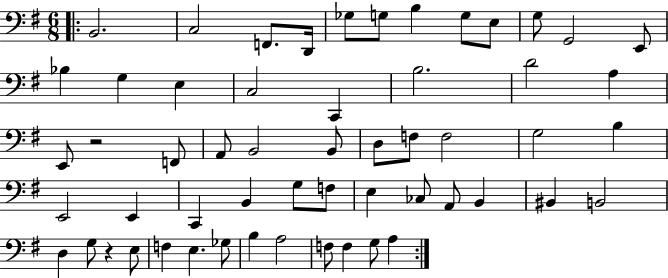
{
  \clef bass
  \numericTimeSignature
  \time 6/8
  \key g \major
  \repeat volta 2 { \bar ".|:" b,2. | c2 f,8. d,16 | ges8 g8 b4 g8 e8 | g8 g,2 e,8 | \break bes4 g4 e4 | c2 c,4 | b2. | d'2 a4 | \break e,8 r2 f,8 | a,8 b,2 b,8 | d8 f8 f2 | g2 b4 | \break e,2 e,4 | c,4 b,4 g8 f8 | e4 ces8 a,8 b,4 | bis,4 b,2 | \break d4 g8 r4 e8 | f4 e4. ges8 | b4 a2 | f8 f4 g8 a4 | \break }
}